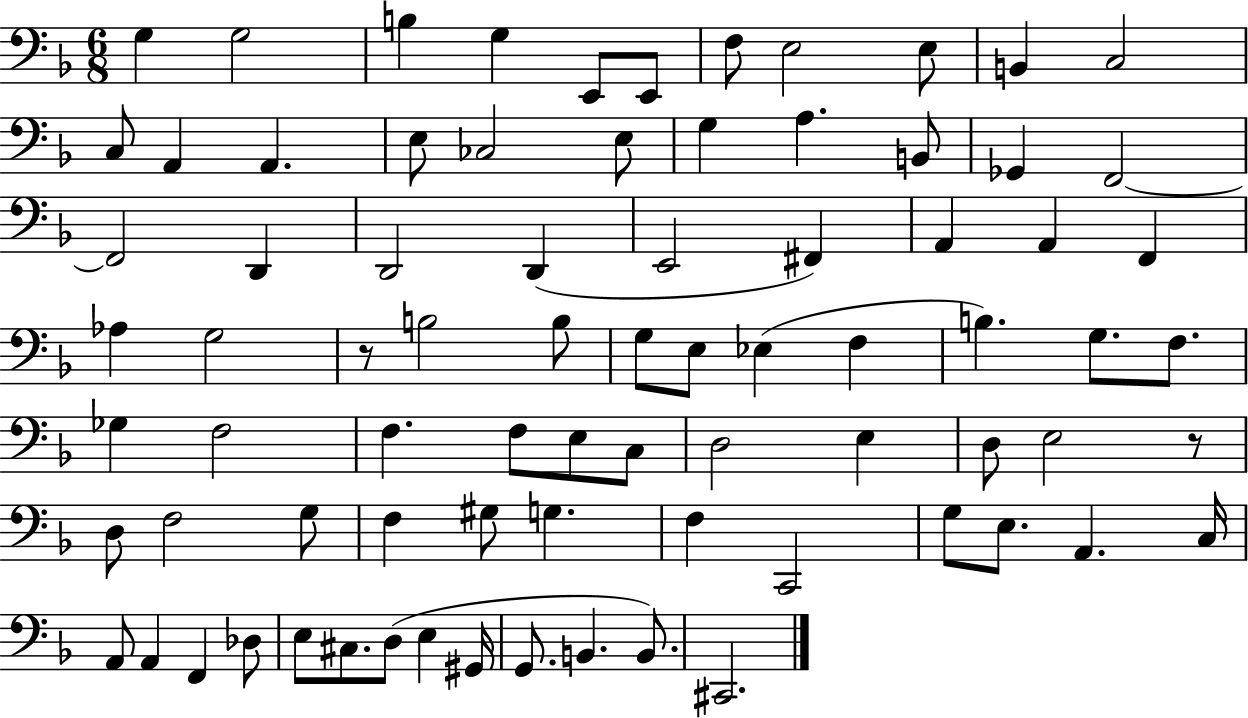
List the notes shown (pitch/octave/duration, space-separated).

G3/q G3/h B3/q G3/q E2/e E2/e F3/e E3/h E3/e B2/q C3/h C3/e A2/q A2/q. E3/e Cb3/h E3/e G3/q A3/q. B2/e Gb2/q F2/h F2/h D2/q D2/h D2/q E2/h F#2/q A2/q A2/q F2/q Ab3/q G3/h R/e B3/h B3/e G3/e E3/e Eb3/q F3/q B3/q. G3/e. F3/e. Gb3/q F3/h F3/q. F3/e E3/e C3/e D3/h E3/q D3/e E3/h R/e D3/e F3/h G3/e F3/q G#3/e G3/q. F3/q C2/h G3/e E3/e. A2/q. C3/s A2/e A2/q F2/q Db3/e E3/e C#3/e. D3/e E3/q G#2/s G2/e. B2/q. B2/e. C#2/h.